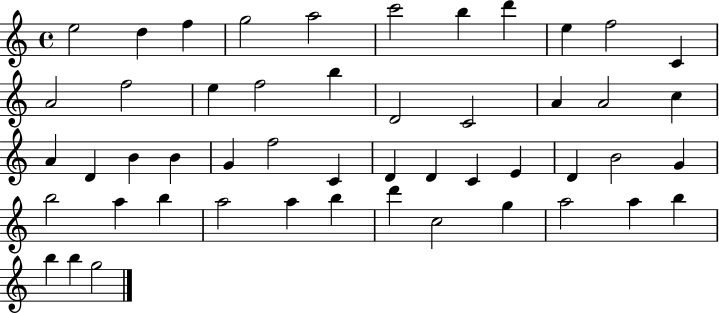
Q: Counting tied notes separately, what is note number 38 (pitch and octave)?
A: B5